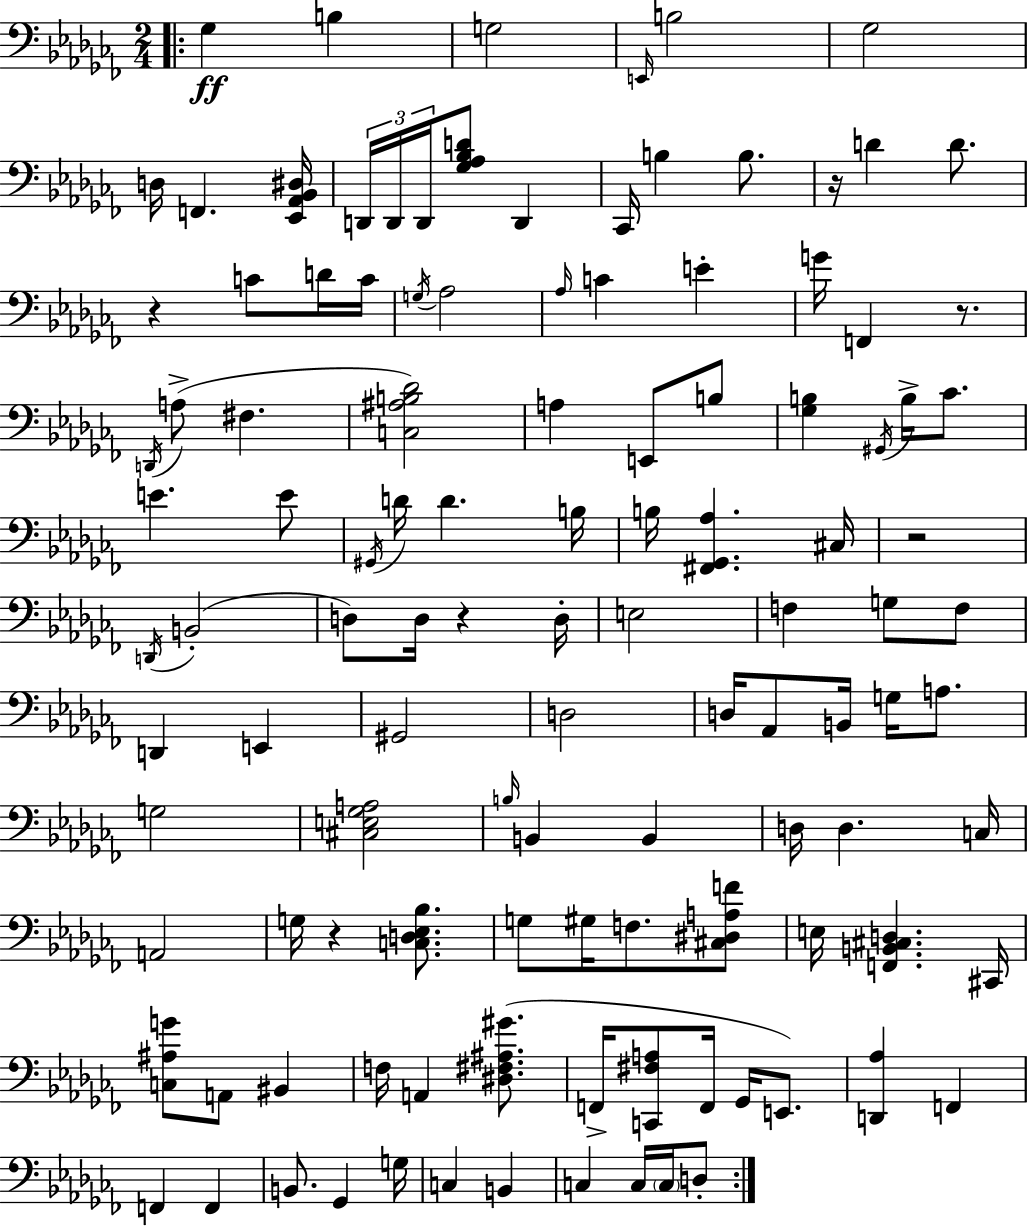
Gb3/q B3/q G3/h {E2/s} B3/h Gb3/h D3/s F2/q. [Eb2,Ab2,Bb2,D#3]/s 3(D2/s D2/s D2/s) [Gb3,Ab3,Bb3,D4]/e D2/q Cb2/s B3/q B3/e. R/s D4/q D4/e. R/q C4/e D4/s C4/s {G3/s} Ab3/h {Ab3/s} C4/q E4/q G4/s F2/q R/e. {D2/s} A3/e F#3/q. [C3,A#3,B3,Db4]/h A3/q E2/e B3/e [Gb3,B3]/q {G#2/s} B3/s Cb4/e. E4/q. E4/e {G#2/s} D4/s D4/q. B3/s B3/s [F#2,Gb2,Ab3]/q. C#3/s R/h {D2/s} B2/h D3/e D3/s R/q D3/s E3/h F3/q G3/e F3/e D2/q E2/q G#2/h D3/h D3/s Ab2/e B2/s G3/s A3/e. G3/h [C#3,E3,Gb3,A3]/h {B3/s} B2/q B2/q D3/s D3/q. C3/s A2/h G3/s R/q [C3,D3,Eb3,Bb3]/e. G3/e G#3/s F3/e. [C#3,D#3,A3,F4]/e E3/s [F2,B2,C#3,D3]/q. C#2/s [C3,A#3,G4]/e A2/e B#2/q F3/s A2/q [D#3,F#3,A#3,G#4]/e. F2/s [C2,F#3,A3]/e F2/s Gb2/s E2/e. [D2,Ab3]/q F2/q F2/q F2/q B2/e. Gb2/q G3/s C3/q B2/q C3/q C3/s C3/s D3/e